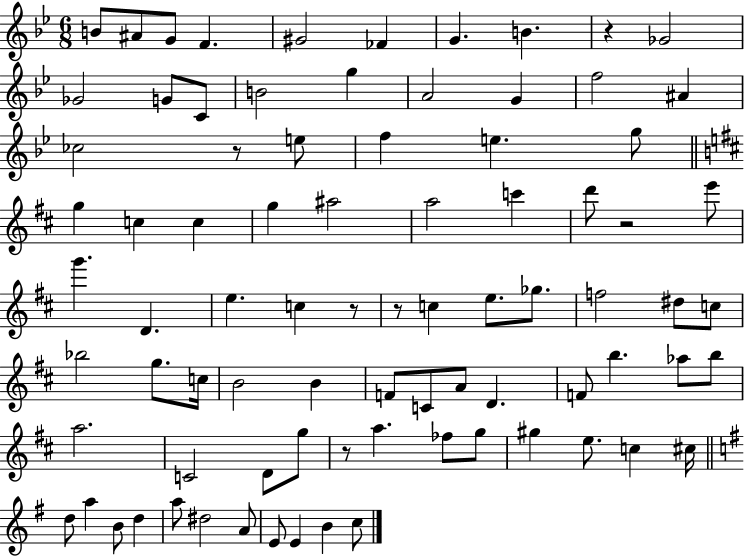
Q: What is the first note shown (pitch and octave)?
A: B4